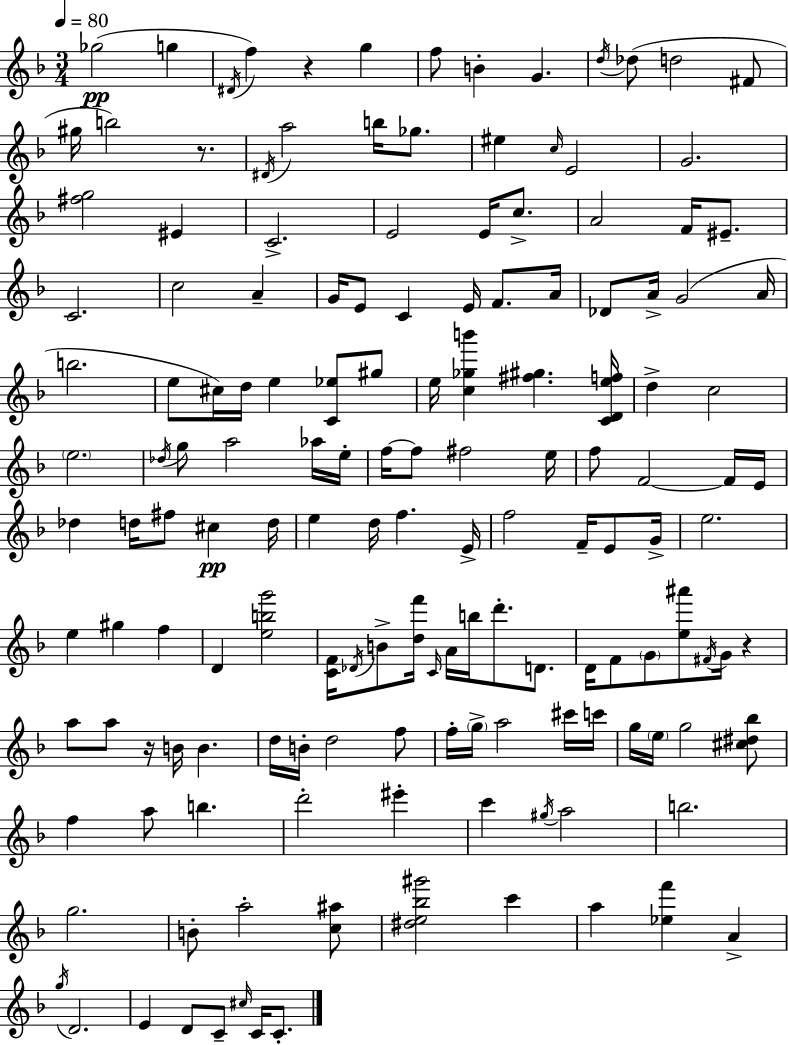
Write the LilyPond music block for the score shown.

{
  \clef treble
  \numericTimeSignature
  \time 3/4
  \key d \minor
  \tempo 4 = 80
  ges''2(\pp g''4 | \acciaccatura { dis'16 } f''4) r4 g''4 | f''8 b'4-. g'4. | \acciaccatura { d''16 }( des''8 d''2 fis'8 | \break gis''16 b''2) r8. | \acciaccatura { dis'16 } a''2 b''16 ges''8. | eis''4 \grace { c''16 } e'2 | g'2. | \break <fis'' g''>2 eis'4 | c'2.-> | e'2 e'16 c''8.-> | a'2 f'16 eis'8.-- | \break c'2. | c''2 a'4-- | g'16 e'8 c'4 e'16 f'8. a'16 | des'8 a'16-> g'2( a'16 | \break b''2. | e''8 cis''16) d''16 e''4 <c' ees''>8 gis''8 | e''16 <c'' ges'' b'''>4 <fis'' gis''>4. <c' d' e'' f''>16 | d''4-> c''2 | \break \parenthesize e''2. | \acciaccatura { des''16 } g''8 a''2 aes''16 e''16-. | f''16~ f''8 fis''2 e''16 | f''8 f'2~ f'16 e'16 | \break des''4 d''16 fis''8 cis''4\pp d''16 | e''4 d''16 f''4. e'16-> | f''2 f'16-- e'8 g'16-> | e''2. | \break e''4 gis''4 f''4 | d'4 <e'' b'' g'''>2 | <c' f'>16 \acciaccatura { des'16 } b'8-> <d'' f'''>16 \grace { c'16 } a'16 b''16 d'''8.-. d'8. | d'16 f'8 \parenthesize g'8 <e'' ais'''>8 \acciaccatura { fis'16 } g'16 r4 | \break a''8 a''8 r16 b'16 b'4. | d''16 b'16-. d''2 f''8 | f''16-. \parenthesize g''16-> a''2 cis'''16 c'''16 | g''16 \parenthesize e''16 g''2 <cis'' dis'' bes''>8 | \break f''4 a''8 b''4. | d'''2-. eis'''4-. | c'''4 \acciaccatura { gis''16 } a''2 | b''2. | \break g''2. | b'8-. a''2-. <c'' ais''>8 | <dis'' e'' bes'' gis'''>2 c'''4 | a''4 <ees'' f'''>4 a'4-> | \break \acciaccatura { g''16 } d'2. | e'4 d'8 c'8-- \grace { cis''16 } c'16 c'8.-. | \bar "|."
}